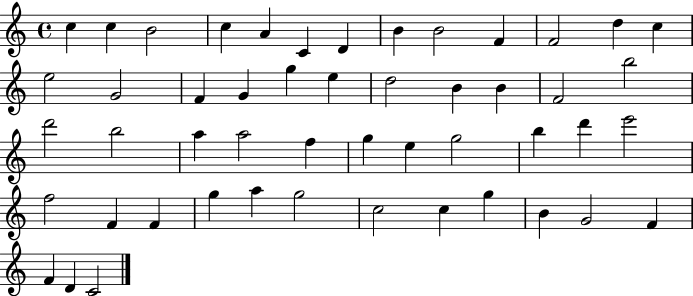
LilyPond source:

{
  \clef treble
  \time 4/4
  \defaultTimeSignature
  \key c \major
  c''4 c''4 b'2 | c''4 a'4 c'4 d'4 | b'4 b'2 f'4 | f'2 d''4 c''4 | \break e''2 g'2 | f'4 g'4 g''4 e''4 | d''2 b'4 b'4 | f'2 b''2 | \break d'''2 b''2 | a''4 a''2 f''4 | g''4 e''4 g''2 | b''4 d'''4 e'''2 | \break f''2 f'4 f'4 | g''4 a''4 g''2 | c''2 c''4 g''4 | b'4 g'2 f'4 | \break f'4 d'4 c'2 | \bar "|."
}